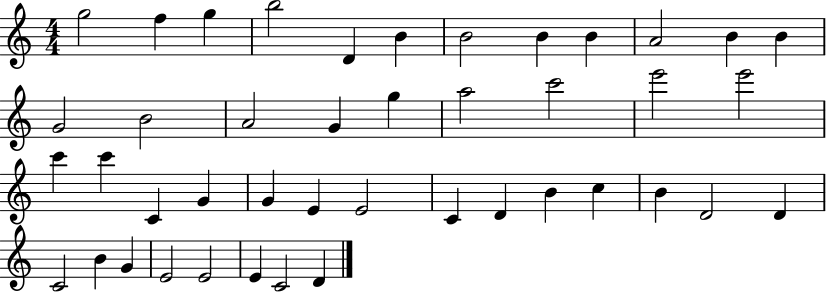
X:1
T:
M:4/4
L:1/8
K:C
g4 f2 g2 | b4 D2 B2 | B4 B2 B2 | A4 B2 B2 |
G4 B4 | A4 G2 g2 | a4 c'4 | e'4 e'4 |
c'2 c'2 C2 G2 | G2 E2 E4 | C2 D2 B2 c2 | B2 D4 D2 |
C4 B2 G2 | E4 E4 | E2 C4 D2 |]